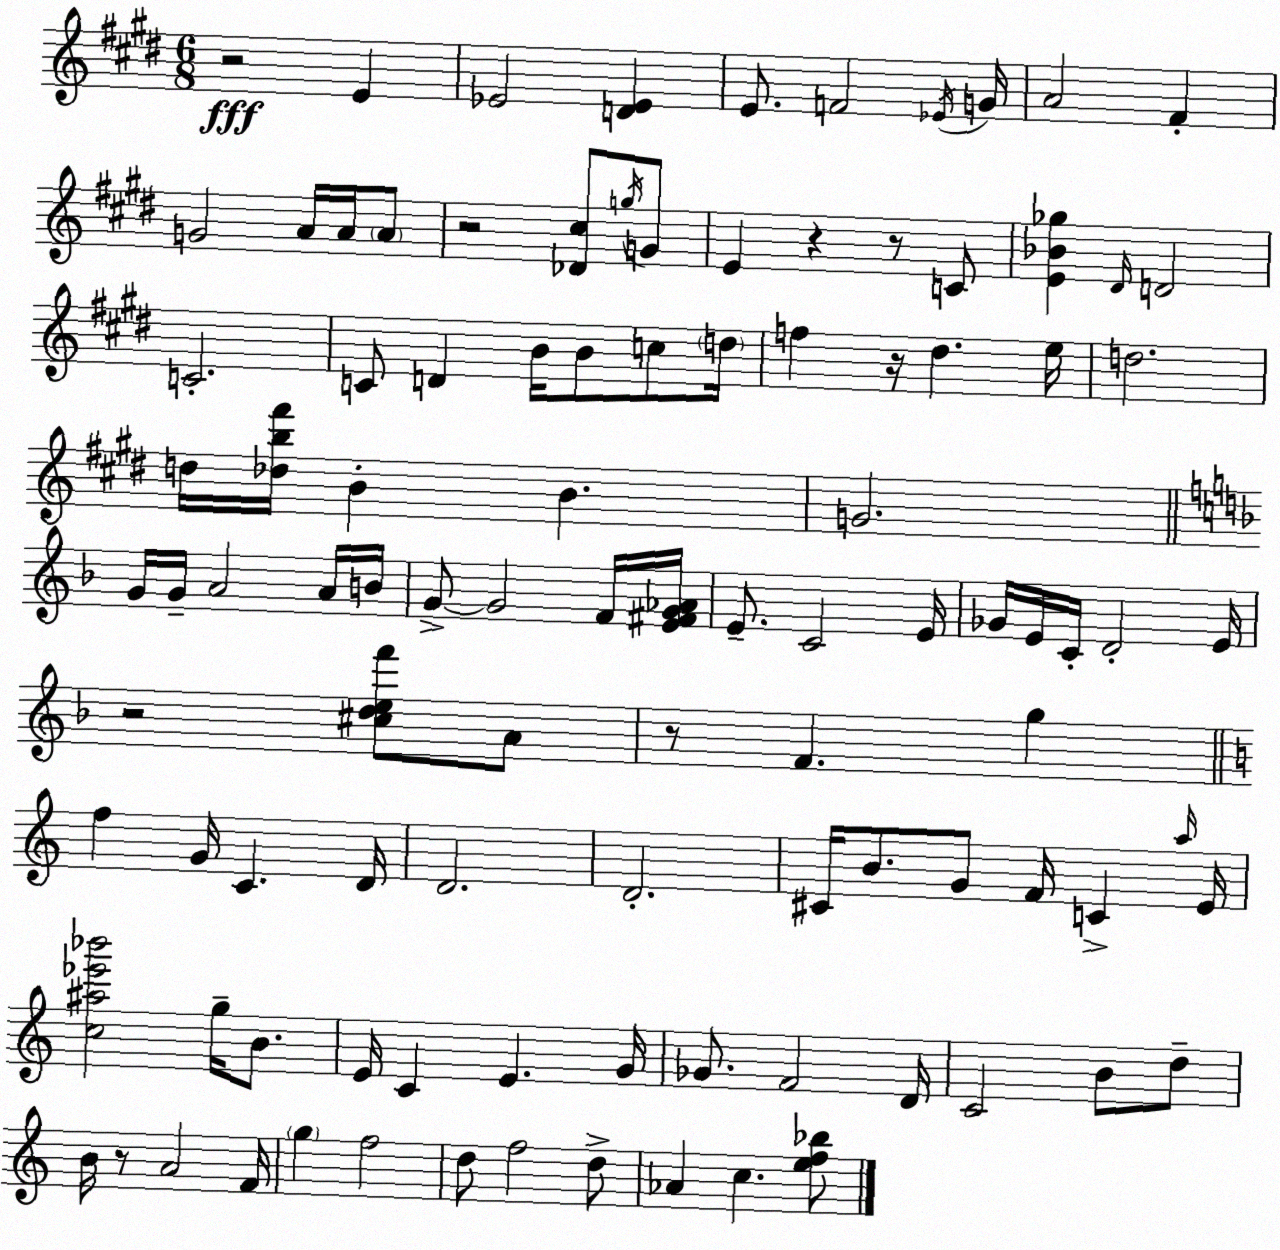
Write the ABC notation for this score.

X:1
T:
M:6/8
L:1/8
K:E
!fff!z4 E2 | _E4 [=D_E]2 | E3/2 =F4 {/_E/2} =G/2 | A4 .F2 |
=G4 A/2 A/2 A | z4 [_Dc] {/=g/2} =G | E2 z2 z =C | [E_B_g]2 {D/2} =D4 |
.=C6 | =C =D2 B/2 B =c =d/2 | =f2 z/2 d3 e/2 | =d6 |
=d/2 [_dbf']/2 .B2 B3 | =G6 ||
K:F
G/2 !tenuto!G/2 A4 A/2 =B/2 | !accent!G- G4 F/2 [E^FG_A]/2 | !tenuto!E3/2 C4 E/2 | _G/2 E/2 .C/2 .D4 E/2 |
z4 [^cdef'] A | z F3 g2 ||
K:C
f2 G/2 C3 D/2 | D6 | .D6 | ^C/2 B3/2 G F/2 !accent!=C2 {a/2} E/2 |
[c^a_e'_b']4 !tenuto!g/2 =B3/2 | E/2 C2 E3 G/2 | _G3/2 F4 D/2 | C4 B !tenuto!d |
B/2 z A4 F/2 | g2 f4 | d f4 !accent!d | _A2 c3 [ef_b] |]